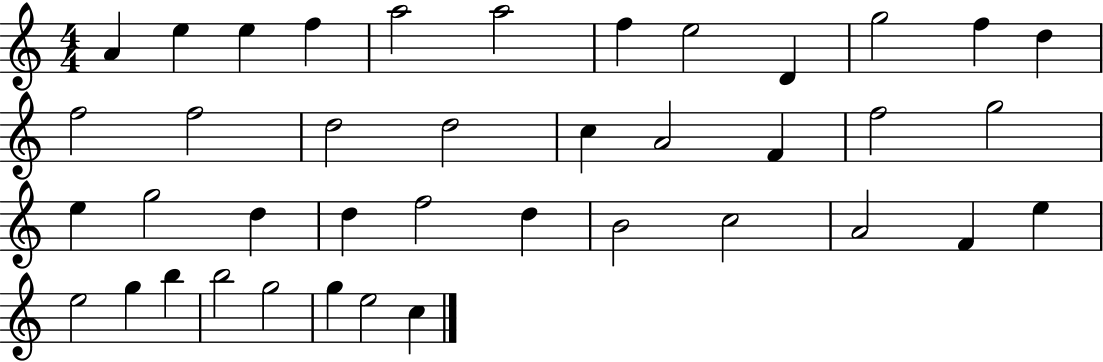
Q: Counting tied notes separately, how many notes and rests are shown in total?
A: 40